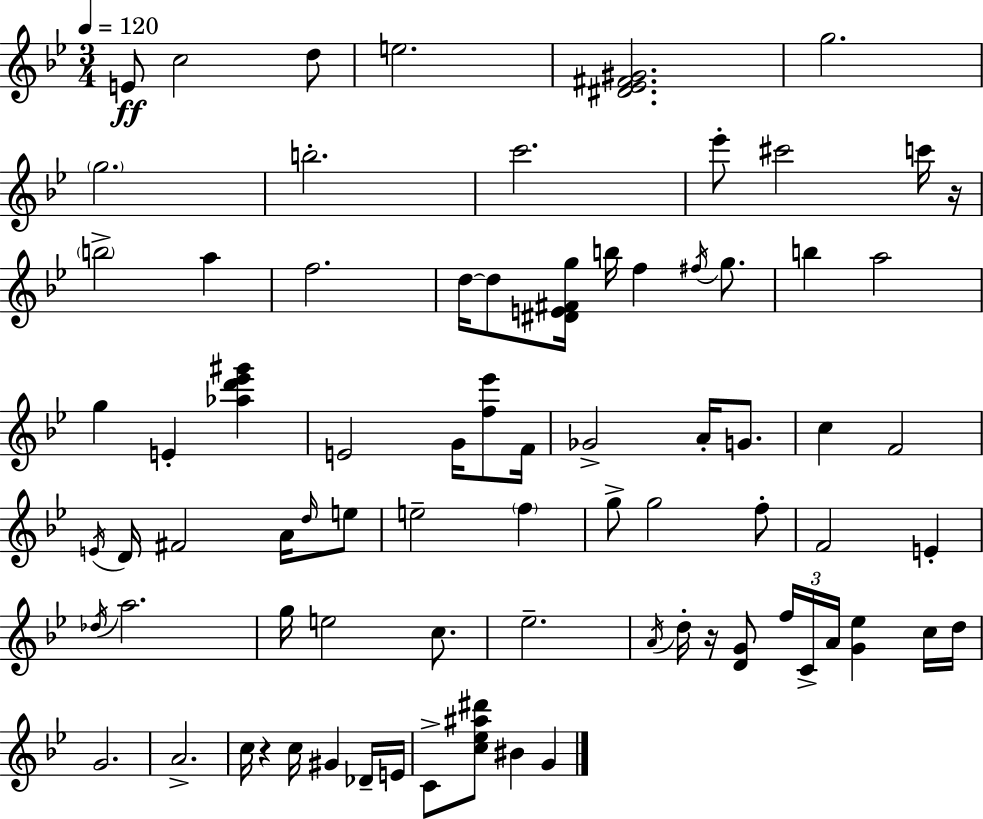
{
  \clef treble
  \numericTimeSignature
  \time 3/4
  \key bes \major
  \tempo 4 = 120
  e'8\ff c''2 d''8 | e''2. | <dis' ees' fis' gis'>2. | g''2. | \break \parenthesize g''2. | b''2.-. | c'''2. | ees'''8-. cis'''2 c'''16 r16 | \break \parenthesize b''2-> a''4 | f''2. | d''16~ d''8 <dis' e' fis' g''>16 b''16 f''4 \acciaccatura { fis''16 } g''8. | b''4 a''2 | \break g''4 e'4-. <aes'' d''' ees''' gis'''>4 | e'2 g'16 <f'' ees'''>8 f'16 | ges'2-> a'16-. g'8. | c''4 f'2 | \break \acciaccatura { e'16 } d'16 fis'2 a'16 \grace { d''16 } e''8 | e''2-- \parenthesize f''4 | g''8-> g''2 f''8-. | f'2 e'4-. | \break \acciaccatura { des''16 } a''2. | g''16 e''2 c''8. | ees''2.-- | \acciaccatura { a'16 } d''16-. r16 <d' g'>8 \tuplet 3/2 { f''16 c'16-> a'16 } <g' ees''>4 c''16 d''16 | \break g'2. | a'2.-> | c''16 r4 c''16 gis'4 des'16-- e'16 | c'8-> <c'' ees'' ais'' dis'''>8 bis'4 g'4 | \break \bar "|."
}